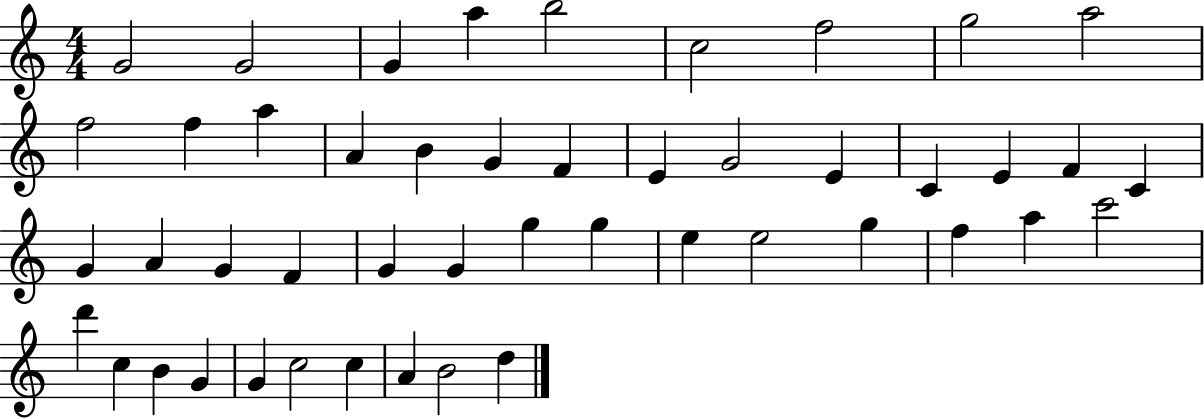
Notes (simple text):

G4/h G4/h G4/q A5/q B5/h C5/h F5/h G5/h A5/h F5/h F5/q A5/q A4/q B4/q G4/q F4/q E4/q G4/h E4/q C4/q E4/q F4/q C4/q G4/q A4/q G4/q F4/q G4/q G4/q G5/q G5/q E5/q E5/h G5/q F5/q A5/q C6/h D6/q C5/q B4/q G4/q G4/q C5/h C5/q A4/q B4/h D5/q